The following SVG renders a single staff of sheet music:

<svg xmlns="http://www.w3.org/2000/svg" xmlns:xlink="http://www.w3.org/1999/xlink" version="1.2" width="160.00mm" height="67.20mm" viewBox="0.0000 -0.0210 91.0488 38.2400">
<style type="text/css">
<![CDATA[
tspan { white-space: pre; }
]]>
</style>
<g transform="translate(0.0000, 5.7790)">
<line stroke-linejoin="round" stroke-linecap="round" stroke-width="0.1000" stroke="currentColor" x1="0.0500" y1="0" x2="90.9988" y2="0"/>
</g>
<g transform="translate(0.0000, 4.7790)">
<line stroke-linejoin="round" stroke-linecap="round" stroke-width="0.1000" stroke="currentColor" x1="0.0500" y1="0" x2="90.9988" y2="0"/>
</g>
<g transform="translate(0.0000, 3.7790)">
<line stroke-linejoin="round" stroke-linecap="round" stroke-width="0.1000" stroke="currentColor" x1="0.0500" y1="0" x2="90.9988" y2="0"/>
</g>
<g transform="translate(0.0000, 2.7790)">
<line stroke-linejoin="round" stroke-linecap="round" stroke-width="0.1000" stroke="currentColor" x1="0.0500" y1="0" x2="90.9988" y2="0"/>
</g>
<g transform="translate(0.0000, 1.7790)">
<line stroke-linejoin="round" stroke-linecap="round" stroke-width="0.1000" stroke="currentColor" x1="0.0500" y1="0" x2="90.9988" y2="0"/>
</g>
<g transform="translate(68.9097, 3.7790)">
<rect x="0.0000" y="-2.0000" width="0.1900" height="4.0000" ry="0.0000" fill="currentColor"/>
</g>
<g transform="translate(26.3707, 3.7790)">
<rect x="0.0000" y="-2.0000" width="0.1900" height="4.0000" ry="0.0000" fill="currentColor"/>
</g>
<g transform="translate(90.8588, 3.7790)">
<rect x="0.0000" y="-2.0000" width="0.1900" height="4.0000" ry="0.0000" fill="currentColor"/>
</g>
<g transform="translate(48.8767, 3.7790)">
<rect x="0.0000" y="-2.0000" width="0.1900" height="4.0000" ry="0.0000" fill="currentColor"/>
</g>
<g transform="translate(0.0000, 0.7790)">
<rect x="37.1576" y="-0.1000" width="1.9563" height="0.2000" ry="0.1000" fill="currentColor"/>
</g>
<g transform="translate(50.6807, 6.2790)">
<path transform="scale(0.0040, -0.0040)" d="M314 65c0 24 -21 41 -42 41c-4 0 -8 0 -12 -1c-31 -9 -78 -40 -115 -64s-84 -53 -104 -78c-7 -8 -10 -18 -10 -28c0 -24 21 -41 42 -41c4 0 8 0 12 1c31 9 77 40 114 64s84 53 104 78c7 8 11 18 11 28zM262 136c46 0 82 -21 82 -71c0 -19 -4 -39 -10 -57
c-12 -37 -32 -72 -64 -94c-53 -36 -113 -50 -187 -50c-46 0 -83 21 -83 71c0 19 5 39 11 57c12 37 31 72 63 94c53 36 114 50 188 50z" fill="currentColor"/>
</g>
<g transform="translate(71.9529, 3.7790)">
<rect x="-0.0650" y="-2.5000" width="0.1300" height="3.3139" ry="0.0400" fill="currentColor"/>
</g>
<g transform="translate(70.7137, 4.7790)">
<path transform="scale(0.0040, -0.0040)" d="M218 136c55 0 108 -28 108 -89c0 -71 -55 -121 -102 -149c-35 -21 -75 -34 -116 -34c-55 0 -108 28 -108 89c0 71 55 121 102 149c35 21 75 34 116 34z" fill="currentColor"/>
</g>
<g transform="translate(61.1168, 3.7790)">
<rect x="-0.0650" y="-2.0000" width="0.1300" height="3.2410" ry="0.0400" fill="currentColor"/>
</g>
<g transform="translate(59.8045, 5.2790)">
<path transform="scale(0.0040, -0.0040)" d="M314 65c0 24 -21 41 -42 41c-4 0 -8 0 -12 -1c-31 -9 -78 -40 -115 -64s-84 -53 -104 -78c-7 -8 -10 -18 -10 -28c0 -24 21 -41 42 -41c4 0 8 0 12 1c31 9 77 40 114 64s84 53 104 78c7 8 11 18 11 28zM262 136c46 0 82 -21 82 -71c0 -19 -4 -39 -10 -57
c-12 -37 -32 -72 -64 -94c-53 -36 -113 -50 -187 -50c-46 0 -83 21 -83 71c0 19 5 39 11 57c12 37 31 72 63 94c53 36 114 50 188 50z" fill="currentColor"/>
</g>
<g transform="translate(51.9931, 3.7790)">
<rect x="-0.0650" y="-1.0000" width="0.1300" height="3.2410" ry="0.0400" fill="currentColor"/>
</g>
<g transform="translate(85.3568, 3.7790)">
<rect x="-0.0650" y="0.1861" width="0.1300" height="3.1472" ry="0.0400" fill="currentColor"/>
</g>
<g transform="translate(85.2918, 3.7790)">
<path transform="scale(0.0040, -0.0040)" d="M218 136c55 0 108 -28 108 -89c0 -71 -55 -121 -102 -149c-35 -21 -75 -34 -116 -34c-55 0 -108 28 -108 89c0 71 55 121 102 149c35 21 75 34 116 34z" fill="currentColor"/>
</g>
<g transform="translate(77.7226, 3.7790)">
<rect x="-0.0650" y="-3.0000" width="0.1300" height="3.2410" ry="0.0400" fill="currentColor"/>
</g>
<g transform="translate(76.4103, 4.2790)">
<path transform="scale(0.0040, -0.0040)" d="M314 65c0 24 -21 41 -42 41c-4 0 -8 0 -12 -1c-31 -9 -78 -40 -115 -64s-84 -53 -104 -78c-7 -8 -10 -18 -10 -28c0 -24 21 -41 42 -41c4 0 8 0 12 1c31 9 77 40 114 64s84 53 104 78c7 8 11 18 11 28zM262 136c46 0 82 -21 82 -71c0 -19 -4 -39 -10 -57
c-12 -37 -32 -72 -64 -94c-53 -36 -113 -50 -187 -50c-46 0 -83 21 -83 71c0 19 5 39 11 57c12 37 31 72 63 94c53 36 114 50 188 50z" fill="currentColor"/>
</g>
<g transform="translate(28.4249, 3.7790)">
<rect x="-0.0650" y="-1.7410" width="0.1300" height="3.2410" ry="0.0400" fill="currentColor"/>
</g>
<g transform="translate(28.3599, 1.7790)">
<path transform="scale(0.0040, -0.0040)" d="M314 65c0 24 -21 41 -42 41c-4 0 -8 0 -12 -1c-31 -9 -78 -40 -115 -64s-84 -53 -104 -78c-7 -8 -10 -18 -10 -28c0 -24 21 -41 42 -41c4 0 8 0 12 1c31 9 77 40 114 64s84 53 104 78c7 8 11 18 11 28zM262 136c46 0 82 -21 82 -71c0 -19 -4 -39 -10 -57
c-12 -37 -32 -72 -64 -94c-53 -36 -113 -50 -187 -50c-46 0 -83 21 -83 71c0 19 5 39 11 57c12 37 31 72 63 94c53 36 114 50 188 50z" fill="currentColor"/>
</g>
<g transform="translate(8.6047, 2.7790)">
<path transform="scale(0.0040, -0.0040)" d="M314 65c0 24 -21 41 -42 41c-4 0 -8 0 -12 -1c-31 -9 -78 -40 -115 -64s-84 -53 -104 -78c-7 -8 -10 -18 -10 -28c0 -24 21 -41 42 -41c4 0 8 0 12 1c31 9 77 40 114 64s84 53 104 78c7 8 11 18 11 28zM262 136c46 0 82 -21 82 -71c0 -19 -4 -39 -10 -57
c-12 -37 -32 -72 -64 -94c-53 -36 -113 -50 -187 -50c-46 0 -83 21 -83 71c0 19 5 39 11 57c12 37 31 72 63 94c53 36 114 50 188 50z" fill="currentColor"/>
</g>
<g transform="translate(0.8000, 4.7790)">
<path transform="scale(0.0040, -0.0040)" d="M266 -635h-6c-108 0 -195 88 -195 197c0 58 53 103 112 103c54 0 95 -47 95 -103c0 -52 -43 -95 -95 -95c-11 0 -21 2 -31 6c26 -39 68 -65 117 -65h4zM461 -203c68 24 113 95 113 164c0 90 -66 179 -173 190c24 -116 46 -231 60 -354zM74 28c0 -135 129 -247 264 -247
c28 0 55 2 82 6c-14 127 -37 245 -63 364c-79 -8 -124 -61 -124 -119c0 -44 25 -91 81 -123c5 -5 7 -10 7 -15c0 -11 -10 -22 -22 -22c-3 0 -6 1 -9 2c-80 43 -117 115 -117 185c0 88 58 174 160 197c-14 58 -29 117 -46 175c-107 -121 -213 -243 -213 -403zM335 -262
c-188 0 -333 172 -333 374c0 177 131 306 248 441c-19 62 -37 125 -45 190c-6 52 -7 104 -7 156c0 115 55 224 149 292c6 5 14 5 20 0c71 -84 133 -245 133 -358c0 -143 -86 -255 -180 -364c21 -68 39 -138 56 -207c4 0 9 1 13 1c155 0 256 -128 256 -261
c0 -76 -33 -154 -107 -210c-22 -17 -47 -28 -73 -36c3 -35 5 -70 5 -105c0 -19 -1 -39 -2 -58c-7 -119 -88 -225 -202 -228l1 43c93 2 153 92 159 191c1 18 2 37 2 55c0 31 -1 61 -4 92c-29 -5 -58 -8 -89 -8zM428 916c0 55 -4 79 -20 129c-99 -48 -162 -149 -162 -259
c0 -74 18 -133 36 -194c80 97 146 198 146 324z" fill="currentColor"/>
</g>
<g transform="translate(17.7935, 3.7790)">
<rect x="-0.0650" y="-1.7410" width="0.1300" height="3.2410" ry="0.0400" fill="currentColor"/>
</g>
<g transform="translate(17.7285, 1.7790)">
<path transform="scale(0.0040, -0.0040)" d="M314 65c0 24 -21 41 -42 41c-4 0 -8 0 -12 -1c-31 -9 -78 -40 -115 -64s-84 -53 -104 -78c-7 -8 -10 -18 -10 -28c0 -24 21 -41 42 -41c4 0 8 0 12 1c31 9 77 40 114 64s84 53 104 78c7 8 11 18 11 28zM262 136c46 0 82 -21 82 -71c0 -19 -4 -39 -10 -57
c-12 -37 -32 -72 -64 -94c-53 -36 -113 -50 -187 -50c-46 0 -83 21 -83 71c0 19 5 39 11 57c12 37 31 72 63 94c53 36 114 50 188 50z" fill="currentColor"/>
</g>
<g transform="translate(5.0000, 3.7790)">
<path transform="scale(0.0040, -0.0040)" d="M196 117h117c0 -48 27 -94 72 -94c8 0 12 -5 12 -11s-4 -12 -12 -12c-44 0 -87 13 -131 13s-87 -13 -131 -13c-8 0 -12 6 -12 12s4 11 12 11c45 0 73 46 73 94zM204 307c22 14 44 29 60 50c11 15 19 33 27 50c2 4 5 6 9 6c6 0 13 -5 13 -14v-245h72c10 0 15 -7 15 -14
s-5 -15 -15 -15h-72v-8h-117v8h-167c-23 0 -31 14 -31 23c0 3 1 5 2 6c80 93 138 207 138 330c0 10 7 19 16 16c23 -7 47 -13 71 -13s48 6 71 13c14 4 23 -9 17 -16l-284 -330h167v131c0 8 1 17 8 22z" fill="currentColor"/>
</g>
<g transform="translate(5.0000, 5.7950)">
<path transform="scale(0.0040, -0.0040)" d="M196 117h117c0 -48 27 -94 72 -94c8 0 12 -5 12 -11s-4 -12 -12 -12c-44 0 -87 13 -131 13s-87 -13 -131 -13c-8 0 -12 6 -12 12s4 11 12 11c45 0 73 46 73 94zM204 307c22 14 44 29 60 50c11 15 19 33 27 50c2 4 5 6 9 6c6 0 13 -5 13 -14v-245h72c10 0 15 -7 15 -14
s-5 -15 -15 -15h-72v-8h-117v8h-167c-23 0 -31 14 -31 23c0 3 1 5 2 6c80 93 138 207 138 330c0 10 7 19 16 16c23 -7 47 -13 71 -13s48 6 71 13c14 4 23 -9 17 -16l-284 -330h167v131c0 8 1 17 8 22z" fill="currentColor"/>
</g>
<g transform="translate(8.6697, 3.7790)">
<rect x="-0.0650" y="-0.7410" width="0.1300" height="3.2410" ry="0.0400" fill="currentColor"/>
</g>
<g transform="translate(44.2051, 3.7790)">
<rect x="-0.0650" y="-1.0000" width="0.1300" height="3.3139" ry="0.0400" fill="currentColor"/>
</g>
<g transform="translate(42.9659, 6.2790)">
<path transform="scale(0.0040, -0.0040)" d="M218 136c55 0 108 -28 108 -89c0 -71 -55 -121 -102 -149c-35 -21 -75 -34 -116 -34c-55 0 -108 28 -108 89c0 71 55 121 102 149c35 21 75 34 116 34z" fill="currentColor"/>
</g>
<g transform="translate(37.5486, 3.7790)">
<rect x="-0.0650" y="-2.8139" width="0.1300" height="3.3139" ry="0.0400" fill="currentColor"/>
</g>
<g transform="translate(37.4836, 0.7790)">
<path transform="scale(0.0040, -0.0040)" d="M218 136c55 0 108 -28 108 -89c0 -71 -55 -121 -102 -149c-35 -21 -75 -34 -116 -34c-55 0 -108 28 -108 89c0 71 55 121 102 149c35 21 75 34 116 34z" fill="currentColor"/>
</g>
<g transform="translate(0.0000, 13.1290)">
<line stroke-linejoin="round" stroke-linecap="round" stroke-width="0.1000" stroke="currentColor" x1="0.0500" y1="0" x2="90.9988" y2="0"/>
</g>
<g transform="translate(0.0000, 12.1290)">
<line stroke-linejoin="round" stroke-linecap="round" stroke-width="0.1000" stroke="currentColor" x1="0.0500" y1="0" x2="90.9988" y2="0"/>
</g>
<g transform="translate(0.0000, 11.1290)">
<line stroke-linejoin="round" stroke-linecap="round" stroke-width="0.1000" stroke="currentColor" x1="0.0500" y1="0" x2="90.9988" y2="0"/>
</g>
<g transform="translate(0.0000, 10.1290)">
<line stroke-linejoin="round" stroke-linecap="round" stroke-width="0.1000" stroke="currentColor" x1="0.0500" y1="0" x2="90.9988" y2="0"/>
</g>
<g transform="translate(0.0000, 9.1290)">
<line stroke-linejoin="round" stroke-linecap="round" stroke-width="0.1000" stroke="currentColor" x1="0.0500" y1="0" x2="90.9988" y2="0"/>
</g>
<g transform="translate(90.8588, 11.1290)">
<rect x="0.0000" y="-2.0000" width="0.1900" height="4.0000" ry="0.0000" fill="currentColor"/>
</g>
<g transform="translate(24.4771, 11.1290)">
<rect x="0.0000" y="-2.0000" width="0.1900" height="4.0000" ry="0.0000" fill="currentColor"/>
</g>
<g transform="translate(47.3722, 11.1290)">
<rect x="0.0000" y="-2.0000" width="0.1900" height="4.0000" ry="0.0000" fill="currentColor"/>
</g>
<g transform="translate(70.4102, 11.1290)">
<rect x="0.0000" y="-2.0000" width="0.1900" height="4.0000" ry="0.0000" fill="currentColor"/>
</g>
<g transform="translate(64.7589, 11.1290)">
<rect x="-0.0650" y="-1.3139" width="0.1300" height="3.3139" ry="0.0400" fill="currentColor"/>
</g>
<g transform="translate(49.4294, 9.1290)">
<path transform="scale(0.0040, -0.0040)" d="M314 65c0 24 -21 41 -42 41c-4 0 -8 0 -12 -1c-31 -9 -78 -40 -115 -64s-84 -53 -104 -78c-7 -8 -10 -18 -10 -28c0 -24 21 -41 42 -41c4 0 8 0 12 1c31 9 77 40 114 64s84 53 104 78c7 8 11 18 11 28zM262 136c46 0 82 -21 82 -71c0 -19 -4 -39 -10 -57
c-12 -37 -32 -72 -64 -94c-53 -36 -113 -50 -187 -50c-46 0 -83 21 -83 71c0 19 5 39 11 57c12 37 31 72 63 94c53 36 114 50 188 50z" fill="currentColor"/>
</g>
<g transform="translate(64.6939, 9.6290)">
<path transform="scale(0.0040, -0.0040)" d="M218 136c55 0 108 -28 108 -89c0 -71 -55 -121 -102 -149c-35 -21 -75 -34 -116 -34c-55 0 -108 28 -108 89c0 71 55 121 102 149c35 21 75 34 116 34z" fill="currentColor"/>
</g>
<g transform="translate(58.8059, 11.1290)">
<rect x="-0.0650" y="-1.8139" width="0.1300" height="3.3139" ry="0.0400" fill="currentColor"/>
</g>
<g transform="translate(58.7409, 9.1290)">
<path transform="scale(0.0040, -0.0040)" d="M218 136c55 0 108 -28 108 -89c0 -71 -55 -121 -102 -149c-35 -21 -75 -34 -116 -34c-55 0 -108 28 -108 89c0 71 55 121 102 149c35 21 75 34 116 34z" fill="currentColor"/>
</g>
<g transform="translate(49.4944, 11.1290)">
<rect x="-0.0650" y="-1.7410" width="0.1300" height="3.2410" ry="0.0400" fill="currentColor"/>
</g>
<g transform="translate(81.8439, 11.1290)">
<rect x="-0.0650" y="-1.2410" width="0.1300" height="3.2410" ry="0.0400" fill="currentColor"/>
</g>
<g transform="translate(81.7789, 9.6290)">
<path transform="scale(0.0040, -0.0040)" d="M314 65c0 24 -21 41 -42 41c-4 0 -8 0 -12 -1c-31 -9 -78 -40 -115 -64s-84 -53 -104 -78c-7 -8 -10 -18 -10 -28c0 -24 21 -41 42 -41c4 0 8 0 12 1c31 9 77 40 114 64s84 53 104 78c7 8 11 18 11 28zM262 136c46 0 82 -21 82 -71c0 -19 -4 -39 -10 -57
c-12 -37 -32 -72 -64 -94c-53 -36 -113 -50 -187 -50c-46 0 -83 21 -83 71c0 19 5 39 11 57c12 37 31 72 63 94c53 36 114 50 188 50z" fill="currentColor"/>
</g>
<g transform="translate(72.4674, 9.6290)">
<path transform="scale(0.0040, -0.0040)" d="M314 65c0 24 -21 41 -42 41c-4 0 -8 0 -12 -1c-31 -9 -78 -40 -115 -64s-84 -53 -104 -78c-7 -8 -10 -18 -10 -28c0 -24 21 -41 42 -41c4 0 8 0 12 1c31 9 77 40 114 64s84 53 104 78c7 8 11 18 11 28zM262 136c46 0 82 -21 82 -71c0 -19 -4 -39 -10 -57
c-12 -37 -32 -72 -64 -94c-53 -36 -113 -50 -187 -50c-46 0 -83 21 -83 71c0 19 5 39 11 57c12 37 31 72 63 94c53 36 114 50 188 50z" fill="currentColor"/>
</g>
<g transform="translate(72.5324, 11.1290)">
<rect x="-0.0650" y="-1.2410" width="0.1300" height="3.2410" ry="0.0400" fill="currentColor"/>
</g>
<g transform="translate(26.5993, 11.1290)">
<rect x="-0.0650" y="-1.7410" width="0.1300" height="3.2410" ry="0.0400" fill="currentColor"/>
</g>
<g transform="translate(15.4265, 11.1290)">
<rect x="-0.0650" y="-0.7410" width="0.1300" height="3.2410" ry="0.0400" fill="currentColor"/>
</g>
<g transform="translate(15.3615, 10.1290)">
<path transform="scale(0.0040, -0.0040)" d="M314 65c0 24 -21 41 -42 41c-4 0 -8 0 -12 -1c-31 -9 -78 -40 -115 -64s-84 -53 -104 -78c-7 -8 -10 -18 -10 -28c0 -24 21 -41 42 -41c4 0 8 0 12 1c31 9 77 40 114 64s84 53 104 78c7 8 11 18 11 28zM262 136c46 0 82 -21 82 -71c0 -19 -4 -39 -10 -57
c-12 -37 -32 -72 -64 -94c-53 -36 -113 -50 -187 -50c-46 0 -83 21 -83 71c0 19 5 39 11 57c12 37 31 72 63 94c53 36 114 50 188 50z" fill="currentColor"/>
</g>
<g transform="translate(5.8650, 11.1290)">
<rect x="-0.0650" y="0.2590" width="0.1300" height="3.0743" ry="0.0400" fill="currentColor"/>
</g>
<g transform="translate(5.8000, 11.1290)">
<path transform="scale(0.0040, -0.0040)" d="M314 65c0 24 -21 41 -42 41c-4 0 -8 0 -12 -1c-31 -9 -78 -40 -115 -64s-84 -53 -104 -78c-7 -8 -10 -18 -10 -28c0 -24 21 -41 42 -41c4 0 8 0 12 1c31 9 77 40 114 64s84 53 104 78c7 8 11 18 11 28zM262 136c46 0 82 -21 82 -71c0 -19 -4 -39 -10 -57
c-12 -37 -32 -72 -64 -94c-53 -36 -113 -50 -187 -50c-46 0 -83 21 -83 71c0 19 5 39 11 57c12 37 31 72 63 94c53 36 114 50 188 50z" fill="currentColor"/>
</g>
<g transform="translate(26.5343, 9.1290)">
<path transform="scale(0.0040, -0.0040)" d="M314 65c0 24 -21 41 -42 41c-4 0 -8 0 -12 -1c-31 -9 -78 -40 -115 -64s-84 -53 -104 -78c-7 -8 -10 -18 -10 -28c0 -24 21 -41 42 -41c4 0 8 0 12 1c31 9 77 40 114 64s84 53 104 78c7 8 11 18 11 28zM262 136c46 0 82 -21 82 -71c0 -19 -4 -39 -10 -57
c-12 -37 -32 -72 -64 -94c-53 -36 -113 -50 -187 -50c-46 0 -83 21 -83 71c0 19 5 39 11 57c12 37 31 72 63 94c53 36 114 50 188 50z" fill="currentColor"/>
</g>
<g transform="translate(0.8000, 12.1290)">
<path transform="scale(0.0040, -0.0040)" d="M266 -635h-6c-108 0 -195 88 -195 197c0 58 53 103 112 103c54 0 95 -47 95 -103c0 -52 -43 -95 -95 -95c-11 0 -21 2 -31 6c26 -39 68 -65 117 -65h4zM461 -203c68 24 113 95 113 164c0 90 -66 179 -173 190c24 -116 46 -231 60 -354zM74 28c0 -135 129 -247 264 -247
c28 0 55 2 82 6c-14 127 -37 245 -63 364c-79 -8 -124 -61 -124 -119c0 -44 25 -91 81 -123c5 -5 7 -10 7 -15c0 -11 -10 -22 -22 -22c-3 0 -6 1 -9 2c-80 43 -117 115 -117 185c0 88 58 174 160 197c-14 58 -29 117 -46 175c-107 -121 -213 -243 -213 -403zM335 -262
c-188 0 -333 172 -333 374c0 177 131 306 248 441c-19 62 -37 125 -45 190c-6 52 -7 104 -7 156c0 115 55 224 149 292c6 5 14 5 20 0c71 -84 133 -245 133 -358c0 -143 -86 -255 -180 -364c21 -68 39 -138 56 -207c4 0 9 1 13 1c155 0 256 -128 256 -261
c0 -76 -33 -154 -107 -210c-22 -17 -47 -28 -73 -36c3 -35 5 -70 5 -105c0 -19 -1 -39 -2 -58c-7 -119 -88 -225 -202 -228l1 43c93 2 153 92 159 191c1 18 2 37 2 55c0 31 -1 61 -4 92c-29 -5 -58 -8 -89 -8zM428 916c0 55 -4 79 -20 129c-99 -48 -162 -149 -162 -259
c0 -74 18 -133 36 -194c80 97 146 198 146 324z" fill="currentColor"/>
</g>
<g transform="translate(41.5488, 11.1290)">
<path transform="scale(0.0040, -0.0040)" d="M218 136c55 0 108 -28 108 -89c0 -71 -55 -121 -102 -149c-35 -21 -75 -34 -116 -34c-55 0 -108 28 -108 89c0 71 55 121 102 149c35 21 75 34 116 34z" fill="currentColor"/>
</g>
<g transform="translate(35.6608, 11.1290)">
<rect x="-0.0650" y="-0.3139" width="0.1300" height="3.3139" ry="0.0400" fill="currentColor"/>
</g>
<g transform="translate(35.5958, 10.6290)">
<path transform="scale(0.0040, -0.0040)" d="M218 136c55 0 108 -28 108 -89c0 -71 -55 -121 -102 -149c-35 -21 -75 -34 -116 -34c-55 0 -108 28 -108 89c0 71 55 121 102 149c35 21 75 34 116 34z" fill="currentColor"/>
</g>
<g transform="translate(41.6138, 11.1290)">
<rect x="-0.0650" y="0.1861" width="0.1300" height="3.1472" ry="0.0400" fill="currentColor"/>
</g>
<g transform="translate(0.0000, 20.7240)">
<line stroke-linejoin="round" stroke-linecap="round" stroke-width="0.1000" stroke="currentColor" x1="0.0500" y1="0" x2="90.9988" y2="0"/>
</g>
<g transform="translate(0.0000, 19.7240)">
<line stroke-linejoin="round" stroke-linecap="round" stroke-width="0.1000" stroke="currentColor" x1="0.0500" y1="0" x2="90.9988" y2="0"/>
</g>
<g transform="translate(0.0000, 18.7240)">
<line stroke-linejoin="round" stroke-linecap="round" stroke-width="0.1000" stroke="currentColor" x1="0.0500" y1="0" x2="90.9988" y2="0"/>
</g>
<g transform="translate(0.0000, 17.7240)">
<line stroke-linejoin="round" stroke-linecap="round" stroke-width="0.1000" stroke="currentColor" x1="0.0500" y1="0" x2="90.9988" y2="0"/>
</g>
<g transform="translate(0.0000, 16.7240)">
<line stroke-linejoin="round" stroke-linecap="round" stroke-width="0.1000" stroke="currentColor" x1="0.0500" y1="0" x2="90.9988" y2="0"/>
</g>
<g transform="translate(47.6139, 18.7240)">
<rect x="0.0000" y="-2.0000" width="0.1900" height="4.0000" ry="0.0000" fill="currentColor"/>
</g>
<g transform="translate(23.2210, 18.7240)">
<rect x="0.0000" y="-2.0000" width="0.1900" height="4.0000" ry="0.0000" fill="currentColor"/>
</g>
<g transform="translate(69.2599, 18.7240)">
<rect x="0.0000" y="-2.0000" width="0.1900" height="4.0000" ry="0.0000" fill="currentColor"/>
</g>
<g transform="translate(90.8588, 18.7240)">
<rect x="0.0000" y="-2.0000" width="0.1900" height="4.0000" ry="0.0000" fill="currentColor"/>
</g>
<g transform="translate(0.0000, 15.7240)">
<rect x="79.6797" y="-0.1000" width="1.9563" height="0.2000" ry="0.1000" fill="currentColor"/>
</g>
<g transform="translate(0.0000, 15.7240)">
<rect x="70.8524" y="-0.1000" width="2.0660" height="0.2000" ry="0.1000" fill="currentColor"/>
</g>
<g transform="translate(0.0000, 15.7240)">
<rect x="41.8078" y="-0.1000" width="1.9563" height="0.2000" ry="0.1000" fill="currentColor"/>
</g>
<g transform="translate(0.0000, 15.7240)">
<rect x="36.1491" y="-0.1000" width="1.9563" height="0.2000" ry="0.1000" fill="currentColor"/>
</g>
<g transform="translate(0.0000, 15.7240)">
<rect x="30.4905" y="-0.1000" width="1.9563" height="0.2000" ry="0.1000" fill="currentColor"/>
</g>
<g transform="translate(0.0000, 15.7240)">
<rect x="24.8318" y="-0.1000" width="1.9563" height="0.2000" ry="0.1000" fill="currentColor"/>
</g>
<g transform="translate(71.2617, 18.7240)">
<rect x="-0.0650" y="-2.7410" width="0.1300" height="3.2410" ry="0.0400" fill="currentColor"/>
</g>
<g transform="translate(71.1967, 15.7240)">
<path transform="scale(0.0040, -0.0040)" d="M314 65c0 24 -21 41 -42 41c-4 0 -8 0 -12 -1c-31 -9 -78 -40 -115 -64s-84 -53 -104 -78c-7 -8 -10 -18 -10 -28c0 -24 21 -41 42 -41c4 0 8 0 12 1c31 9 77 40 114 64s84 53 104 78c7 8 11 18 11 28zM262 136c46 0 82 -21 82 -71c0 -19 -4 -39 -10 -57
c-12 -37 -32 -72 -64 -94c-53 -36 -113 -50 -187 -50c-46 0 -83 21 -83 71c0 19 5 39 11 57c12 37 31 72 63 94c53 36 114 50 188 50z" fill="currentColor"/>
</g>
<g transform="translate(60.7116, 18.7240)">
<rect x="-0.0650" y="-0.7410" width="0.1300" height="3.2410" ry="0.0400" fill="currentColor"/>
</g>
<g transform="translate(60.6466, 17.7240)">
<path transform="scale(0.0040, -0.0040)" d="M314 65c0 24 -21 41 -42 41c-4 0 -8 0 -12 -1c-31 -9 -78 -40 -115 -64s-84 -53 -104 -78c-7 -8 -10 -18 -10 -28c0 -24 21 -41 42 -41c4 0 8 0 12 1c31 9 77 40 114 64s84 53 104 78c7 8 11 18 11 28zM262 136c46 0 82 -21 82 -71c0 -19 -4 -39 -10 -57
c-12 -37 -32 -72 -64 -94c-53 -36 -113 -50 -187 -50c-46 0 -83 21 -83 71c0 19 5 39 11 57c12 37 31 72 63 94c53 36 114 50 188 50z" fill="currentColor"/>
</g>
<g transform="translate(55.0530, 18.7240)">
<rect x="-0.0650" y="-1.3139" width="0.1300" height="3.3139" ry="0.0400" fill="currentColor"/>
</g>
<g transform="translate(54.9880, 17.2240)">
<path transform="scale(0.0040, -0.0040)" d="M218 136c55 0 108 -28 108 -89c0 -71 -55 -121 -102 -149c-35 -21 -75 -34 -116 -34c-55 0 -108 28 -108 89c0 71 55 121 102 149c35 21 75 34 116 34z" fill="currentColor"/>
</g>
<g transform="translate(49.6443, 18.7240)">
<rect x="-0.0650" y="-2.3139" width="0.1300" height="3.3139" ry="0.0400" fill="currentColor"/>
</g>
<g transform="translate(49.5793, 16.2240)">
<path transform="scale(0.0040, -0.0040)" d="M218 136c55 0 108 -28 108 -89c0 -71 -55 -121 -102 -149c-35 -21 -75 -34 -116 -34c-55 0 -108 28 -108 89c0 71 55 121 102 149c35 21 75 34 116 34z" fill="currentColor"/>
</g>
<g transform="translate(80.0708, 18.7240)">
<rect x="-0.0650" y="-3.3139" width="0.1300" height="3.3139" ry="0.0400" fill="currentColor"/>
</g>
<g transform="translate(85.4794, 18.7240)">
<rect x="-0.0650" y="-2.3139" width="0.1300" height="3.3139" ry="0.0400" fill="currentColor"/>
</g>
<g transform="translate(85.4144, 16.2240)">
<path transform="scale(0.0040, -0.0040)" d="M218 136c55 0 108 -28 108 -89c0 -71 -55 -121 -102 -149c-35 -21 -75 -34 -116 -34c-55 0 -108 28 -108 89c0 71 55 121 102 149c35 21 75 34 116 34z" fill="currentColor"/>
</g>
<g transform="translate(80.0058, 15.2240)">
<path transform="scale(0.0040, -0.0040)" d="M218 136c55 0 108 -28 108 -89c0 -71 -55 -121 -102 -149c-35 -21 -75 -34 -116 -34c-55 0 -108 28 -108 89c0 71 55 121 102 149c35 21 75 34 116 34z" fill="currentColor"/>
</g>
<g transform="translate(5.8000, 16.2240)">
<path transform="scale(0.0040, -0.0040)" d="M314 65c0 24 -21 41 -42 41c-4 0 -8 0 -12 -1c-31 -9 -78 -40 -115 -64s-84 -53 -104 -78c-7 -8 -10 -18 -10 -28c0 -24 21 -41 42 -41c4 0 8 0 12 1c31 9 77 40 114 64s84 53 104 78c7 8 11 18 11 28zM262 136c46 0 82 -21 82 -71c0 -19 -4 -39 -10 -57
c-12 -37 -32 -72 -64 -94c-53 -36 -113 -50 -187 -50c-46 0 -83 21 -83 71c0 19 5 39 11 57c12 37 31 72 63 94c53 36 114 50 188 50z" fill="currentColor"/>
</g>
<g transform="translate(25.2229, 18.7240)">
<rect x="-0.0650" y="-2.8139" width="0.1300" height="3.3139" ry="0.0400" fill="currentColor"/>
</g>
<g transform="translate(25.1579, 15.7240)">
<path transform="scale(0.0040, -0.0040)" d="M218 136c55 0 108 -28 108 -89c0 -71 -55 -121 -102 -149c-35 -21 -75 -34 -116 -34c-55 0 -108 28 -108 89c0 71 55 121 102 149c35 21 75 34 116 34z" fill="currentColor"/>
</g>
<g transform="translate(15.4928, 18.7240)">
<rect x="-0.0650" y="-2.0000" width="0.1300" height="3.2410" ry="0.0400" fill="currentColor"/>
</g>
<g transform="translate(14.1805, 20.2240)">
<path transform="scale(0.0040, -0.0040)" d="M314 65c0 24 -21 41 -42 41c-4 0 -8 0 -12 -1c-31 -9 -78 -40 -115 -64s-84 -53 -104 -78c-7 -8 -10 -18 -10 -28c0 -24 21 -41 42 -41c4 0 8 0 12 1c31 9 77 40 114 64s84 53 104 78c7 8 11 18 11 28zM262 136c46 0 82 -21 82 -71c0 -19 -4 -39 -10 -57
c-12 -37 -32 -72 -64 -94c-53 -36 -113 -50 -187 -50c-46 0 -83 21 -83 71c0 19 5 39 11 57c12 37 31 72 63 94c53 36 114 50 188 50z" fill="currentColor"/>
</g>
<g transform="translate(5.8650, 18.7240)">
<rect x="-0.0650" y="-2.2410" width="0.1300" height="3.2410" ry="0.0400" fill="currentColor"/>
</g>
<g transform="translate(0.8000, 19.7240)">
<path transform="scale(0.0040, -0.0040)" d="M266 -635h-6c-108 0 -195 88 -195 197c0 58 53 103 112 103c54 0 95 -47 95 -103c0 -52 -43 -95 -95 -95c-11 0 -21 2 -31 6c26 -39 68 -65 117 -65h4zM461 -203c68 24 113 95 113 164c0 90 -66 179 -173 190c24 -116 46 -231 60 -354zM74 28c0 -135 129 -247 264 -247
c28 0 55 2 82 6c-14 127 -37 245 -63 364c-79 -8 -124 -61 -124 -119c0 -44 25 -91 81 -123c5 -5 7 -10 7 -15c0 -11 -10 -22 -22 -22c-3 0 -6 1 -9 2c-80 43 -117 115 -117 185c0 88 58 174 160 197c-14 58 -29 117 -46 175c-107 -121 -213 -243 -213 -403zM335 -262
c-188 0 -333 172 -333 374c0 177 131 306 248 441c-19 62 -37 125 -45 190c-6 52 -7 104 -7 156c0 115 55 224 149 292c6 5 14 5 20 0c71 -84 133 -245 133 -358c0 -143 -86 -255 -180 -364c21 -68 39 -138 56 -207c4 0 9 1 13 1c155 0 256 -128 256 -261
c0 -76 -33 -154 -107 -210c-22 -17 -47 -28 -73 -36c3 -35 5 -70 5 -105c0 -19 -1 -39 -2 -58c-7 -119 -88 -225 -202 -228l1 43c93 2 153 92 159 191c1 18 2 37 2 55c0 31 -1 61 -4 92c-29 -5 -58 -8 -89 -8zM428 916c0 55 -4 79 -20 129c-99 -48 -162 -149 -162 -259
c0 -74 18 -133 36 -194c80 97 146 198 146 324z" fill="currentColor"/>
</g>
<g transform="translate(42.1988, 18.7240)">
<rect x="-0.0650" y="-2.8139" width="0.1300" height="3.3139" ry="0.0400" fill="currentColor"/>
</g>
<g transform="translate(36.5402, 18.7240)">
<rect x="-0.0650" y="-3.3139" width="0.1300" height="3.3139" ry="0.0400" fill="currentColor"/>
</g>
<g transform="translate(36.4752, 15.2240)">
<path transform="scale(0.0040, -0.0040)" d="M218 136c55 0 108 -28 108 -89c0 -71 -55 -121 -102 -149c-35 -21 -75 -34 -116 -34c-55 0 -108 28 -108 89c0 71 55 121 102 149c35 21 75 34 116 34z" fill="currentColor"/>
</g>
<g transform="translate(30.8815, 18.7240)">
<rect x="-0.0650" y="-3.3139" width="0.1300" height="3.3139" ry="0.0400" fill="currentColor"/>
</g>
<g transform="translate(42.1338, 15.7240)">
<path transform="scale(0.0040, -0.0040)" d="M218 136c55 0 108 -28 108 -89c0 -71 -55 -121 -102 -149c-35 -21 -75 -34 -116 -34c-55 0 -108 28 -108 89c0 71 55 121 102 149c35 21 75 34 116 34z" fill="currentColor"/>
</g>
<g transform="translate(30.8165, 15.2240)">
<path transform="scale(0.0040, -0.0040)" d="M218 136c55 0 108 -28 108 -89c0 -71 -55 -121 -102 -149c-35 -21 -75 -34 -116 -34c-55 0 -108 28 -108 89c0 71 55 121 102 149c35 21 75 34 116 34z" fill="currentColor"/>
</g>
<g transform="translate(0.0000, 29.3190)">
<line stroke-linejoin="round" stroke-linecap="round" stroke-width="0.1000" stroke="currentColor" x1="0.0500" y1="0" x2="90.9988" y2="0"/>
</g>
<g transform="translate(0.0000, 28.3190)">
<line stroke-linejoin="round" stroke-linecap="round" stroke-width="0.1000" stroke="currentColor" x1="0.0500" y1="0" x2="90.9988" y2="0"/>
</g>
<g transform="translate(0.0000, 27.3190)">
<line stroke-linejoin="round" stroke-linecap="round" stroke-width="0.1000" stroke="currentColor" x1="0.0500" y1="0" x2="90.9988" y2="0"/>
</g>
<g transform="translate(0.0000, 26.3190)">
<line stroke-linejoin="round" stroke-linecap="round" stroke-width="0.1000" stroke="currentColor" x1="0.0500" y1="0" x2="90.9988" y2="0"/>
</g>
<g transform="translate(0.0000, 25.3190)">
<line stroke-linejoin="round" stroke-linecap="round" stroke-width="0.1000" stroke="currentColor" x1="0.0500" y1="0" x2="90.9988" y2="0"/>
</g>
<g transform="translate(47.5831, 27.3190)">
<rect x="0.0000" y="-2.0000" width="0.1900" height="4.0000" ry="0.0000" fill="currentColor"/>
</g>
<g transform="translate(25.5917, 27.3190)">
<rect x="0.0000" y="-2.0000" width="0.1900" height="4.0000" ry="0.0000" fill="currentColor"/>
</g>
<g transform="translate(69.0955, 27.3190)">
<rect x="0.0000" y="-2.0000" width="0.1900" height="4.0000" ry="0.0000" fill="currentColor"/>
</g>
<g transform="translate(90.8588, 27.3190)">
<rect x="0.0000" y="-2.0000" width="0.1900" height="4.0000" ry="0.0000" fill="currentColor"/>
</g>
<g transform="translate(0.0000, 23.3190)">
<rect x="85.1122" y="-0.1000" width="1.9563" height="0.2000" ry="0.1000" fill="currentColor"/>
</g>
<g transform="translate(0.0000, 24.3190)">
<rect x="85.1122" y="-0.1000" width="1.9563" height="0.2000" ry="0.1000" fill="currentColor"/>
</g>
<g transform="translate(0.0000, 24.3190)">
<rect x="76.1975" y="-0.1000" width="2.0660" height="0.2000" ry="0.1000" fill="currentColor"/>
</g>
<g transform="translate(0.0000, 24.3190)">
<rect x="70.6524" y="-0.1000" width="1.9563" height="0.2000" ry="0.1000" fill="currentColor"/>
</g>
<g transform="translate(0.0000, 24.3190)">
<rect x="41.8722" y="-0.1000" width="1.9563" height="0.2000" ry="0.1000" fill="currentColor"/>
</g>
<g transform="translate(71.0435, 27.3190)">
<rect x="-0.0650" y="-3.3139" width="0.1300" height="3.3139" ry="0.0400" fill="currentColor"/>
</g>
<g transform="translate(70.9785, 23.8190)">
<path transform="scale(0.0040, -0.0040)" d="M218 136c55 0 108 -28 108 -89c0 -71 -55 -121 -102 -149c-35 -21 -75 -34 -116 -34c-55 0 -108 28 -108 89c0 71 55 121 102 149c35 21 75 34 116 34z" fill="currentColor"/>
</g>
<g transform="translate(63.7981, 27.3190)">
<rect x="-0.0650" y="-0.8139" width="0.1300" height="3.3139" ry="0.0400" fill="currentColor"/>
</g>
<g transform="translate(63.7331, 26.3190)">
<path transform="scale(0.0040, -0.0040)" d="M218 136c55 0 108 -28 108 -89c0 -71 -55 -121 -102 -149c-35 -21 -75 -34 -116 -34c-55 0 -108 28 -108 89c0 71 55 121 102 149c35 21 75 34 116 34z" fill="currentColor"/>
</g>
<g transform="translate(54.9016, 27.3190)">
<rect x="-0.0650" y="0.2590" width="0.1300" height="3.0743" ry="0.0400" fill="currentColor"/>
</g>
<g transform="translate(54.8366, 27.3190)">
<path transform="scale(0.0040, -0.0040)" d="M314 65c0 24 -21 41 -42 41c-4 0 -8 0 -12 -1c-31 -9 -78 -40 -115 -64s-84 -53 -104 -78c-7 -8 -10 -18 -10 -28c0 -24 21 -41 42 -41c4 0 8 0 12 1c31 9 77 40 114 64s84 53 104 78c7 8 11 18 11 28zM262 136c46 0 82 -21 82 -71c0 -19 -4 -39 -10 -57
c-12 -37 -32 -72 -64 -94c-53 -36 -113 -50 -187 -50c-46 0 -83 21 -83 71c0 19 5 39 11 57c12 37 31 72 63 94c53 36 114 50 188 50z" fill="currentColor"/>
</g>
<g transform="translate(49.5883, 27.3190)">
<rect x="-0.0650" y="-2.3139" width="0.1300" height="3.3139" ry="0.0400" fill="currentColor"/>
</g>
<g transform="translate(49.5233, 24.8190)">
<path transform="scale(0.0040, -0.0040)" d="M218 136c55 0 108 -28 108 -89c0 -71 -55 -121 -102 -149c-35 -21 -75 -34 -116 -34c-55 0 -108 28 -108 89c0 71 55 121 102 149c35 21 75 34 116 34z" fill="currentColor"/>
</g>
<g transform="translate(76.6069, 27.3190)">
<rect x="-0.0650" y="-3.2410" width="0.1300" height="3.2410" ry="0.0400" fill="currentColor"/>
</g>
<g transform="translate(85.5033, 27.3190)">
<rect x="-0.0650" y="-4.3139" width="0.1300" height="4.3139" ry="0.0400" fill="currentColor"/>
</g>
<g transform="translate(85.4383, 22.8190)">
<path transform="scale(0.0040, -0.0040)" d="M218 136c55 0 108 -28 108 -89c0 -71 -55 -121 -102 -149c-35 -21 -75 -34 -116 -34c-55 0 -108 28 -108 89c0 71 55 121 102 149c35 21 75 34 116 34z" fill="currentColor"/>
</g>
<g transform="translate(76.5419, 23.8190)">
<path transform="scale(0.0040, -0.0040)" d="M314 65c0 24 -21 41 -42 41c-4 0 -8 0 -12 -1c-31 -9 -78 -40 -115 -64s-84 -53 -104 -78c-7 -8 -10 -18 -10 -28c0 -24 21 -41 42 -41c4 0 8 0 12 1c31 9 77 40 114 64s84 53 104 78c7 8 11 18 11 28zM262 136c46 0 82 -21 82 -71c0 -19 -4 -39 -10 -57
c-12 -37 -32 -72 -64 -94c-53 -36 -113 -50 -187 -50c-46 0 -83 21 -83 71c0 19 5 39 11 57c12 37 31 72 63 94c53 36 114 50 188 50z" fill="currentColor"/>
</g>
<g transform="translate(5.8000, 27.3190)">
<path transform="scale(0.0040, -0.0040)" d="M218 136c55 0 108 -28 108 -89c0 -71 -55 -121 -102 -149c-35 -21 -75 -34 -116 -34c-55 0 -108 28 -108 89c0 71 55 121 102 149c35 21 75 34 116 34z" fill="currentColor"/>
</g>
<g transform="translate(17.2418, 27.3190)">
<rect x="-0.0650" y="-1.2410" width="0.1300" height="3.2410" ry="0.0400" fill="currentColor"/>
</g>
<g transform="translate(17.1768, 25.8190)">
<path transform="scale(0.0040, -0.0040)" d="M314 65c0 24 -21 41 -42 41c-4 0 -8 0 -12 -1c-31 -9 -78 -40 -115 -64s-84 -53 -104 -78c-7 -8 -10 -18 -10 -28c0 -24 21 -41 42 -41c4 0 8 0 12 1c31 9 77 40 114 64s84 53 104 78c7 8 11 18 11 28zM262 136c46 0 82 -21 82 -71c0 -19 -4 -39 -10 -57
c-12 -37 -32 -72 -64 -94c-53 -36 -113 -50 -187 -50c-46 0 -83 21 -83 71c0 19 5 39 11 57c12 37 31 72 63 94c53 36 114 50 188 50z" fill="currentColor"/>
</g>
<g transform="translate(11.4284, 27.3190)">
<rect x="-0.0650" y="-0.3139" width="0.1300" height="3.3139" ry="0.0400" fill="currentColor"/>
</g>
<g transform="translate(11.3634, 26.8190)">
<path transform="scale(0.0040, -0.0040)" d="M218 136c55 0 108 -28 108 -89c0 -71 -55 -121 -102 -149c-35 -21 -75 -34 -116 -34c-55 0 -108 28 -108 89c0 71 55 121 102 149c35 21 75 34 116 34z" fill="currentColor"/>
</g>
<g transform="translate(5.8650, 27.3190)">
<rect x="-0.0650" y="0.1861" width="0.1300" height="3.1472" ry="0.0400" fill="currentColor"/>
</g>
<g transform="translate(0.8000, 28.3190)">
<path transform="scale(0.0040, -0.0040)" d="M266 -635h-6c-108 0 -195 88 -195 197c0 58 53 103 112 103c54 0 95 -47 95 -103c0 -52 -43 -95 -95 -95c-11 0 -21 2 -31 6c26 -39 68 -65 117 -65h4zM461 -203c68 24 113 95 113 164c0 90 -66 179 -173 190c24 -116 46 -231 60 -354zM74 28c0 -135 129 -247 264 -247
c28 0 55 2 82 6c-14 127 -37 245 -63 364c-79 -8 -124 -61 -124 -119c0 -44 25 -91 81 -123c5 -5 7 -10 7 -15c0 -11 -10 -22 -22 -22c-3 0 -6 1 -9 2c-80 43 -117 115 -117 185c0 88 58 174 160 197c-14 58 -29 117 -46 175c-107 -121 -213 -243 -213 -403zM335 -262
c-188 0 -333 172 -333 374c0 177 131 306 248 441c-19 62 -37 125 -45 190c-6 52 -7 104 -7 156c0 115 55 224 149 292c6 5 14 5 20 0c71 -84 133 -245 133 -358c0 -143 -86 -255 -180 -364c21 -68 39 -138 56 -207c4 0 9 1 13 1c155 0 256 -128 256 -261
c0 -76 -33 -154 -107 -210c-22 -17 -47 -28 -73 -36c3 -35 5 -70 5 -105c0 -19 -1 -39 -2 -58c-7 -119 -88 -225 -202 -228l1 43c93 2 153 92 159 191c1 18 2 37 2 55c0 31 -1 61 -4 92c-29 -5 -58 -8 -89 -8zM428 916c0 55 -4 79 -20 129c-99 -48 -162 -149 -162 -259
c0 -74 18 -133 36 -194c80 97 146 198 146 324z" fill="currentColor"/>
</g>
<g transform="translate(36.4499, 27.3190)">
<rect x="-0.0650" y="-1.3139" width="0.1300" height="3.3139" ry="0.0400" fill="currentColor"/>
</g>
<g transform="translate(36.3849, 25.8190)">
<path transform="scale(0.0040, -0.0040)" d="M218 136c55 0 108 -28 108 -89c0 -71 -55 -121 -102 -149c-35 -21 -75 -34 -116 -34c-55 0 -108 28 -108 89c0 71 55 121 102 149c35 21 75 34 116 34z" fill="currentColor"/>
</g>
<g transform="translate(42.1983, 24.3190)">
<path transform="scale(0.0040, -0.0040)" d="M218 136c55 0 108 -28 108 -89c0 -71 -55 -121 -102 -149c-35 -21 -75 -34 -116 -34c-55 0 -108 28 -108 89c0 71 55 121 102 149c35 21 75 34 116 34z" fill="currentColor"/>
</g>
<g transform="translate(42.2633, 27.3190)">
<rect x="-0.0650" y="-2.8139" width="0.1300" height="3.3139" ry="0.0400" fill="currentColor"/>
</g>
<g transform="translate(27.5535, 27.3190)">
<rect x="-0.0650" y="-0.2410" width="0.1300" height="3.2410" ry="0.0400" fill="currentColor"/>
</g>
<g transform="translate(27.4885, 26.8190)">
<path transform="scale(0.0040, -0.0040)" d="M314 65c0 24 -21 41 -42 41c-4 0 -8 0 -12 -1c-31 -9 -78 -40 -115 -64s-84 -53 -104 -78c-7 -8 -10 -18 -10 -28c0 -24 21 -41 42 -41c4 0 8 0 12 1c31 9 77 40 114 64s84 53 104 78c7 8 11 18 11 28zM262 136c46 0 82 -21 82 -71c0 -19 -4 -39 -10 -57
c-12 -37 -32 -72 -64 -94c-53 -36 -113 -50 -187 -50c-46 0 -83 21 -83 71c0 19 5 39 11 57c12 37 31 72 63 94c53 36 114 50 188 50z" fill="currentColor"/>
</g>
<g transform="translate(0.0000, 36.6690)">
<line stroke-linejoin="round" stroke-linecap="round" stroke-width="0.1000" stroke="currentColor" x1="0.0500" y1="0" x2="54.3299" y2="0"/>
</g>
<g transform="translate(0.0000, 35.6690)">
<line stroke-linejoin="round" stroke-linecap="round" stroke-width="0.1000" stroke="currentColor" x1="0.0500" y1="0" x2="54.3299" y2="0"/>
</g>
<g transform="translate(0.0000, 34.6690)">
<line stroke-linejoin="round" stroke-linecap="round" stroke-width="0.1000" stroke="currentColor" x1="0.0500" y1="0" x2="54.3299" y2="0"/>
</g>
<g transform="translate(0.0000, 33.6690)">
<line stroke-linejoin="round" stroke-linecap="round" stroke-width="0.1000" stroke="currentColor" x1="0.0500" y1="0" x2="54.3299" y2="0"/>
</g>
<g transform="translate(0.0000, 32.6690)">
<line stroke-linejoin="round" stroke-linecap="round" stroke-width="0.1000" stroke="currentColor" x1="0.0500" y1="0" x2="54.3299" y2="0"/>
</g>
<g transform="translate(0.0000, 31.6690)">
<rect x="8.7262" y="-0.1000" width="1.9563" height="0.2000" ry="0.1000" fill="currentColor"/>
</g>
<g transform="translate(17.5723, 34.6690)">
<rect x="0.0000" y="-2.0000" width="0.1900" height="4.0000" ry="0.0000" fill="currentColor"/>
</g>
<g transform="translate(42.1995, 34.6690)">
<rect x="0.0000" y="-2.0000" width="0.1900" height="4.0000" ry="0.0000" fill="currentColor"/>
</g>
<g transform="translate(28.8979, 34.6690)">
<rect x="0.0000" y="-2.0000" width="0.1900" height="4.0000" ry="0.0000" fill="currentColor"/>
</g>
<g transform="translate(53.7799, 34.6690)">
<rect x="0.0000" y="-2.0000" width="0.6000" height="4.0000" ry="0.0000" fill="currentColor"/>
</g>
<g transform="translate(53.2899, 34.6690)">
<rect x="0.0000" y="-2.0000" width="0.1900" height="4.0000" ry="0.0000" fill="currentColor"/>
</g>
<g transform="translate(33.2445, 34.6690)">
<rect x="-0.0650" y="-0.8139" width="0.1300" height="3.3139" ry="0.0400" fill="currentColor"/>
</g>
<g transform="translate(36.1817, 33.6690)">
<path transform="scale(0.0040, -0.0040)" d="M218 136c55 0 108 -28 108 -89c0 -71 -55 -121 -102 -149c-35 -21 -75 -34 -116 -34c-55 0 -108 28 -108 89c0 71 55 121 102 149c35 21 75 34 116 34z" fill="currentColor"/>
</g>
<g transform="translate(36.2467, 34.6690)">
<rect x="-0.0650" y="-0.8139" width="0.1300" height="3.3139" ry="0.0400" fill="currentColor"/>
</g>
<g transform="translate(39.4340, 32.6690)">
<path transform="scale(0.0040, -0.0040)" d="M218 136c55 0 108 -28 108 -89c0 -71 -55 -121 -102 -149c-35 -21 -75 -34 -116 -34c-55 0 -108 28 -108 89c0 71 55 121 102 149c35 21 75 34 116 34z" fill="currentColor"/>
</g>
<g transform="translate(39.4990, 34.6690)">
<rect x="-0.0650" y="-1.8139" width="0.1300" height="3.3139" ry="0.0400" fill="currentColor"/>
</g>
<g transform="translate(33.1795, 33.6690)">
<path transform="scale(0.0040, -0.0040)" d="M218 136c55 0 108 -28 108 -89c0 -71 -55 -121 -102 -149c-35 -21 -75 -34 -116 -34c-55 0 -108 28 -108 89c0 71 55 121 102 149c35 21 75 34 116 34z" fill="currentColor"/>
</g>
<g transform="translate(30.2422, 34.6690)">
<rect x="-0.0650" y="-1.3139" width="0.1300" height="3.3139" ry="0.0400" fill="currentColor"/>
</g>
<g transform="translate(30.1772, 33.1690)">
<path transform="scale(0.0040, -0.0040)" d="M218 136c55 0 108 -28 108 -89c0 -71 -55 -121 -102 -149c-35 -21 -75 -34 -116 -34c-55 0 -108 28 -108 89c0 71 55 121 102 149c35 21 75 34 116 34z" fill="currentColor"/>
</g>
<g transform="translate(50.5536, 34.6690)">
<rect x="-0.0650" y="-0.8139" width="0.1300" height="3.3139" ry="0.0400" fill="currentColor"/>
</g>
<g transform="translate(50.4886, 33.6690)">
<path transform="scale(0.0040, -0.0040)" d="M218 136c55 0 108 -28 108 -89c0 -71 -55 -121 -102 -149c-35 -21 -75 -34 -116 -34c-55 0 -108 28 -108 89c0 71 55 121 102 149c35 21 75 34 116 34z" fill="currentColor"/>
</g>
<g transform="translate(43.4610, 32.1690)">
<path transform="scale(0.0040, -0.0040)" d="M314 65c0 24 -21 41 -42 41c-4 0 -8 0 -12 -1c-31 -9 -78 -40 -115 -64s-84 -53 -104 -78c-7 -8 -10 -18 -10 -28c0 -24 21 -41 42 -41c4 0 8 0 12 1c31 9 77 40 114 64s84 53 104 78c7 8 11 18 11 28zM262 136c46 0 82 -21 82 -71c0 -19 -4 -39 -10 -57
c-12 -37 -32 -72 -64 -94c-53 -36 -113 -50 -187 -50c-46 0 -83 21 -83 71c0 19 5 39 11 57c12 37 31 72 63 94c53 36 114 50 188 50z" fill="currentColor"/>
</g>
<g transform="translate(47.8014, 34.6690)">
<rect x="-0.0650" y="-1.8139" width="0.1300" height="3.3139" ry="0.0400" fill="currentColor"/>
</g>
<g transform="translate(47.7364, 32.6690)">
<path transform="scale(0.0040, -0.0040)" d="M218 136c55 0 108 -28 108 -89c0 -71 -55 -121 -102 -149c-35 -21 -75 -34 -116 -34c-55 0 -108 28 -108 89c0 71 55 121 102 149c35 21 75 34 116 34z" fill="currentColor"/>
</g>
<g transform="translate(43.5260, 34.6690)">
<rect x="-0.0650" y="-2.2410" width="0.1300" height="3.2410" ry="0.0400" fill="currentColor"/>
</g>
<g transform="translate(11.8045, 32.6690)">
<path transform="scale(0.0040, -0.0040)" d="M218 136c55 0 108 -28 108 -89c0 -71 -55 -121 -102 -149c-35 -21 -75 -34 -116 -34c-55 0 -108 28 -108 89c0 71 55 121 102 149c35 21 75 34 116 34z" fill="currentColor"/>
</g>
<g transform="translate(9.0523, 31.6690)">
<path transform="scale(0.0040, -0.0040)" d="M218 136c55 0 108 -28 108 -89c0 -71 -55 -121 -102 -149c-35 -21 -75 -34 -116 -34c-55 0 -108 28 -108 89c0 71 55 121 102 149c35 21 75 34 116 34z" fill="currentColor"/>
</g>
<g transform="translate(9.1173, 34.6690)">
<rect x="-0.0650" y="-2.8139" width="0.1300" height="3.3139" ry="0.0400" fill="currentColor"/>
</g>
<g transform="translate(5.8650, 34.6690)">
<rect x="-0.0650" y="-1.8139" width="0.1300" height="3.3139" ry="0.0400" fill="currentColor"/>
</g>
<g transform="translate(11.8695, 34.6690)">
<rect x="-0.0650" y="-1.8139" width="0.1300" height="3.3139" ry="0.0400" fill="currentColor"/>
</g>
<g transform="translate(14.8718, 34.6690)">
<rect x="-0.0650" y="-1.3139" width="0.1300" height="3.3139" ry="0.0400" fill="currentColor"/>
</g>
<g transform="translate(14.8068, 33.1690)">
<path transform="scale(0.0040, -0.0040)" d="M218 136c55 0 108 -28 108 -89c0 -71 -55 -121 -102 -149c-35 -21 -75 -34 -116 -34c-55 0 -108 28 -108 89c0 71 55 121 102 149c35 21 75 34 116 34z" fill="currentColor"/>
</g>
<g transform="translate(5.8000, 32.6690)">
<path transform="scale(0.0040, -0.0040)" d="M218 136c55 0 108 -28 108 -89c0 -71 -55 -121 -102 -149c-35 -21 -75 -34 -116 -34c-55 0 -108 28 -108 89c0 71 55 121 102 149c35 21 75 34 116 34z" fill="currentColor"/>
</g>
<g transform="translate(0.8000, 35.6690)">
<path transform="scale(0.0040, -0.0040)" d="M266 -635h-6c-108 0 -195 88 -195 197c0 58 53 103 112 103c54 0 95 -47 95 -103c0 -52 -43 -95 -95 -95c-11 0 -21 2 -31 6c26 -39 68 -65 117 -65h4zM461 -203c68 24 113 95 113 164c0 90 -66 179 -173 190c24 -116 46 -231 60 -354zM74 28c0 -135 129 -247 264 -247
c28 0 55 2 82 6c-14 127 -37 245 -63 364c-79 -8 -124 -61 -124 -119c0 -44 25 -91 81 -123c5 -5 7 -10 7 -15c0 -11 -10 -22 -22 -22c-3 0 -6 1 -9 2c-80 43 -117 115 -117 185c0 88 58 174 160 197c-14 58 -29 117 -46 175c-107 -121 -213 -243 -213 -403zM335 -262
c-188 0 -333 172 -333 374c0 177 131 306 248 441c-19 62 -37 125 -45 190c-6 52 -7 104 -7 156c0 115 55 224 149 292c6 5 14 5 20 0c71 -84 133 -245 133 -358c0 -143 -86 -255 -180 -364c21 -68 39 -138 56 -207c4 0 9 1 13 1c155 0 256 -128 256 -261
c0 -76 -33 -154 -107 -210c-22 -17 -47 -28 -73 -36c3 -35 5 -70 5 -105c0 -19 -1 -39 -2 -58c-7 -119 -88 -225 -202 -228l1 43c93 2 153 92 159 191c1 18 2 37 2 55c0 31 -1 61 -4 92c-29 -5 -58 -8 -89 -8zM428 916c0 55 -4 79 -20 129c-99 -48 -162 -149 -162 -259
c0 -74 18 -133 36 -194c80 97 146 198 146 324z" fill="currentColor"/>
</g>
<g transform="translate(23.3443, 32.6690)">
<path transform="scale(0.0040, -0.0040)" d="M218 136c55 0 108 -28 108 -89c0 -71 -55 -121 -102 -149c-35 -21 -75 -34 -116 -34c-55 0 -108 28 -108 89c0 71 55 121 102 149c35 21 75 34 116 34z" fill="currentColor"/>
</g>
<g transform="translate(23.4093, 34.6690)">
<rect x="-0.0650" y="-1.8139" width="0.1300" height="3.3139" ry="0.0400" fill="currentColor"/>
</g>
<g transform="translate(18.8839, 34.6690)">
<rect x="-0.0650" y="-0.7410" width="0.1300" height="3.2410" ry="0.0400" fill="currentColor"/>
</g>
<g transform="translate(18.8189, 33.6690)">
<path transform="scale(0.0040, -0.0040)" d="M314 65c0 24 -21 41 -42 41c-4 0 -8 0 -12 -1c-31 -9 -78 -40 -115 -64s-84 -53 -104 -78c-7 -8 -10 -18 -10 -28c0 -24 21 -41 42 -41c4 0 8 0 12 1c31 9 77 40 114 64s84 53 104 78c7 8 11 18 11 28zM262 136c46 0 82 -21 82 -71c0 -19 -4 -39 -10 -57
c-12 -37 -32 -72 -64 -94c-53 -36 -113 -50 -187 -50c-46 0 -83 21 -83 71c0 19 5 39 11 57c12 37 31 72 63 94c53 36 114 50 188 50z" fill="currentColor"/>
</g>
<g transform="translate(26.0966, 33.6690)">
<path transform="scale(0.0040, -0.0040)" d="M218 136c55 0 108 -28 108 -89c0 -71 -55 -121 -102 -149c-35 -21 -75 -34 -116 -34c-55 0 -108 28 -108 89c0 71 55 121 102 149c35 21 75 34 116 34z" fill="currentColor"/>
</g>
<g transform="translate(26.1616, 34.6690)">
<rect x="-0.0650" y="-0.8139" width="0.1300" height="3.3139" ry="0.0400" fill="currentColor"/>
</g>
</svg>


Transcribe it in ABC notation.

X:1
T:
M:4/4
L:1/8
K:C
d4 f4 | f4 a2 D2 | D4 F4 | G2 A4 B2 |
B4 d4 | f4 c2 B2 | f4 f2 e2 | e4 e4 |
g4 F4 | a2 b2 b2 a2 | g2 e2 d4 | a4 b2 g2 |
B2 c2 e4 | c4 e2 a2 | g2 B4 d2 | b2 b4 d'2 |
f2 a2 f2 e2 | d4 f2 d2 | e2 d2 d2 f2 | g4 f2 d2 |]